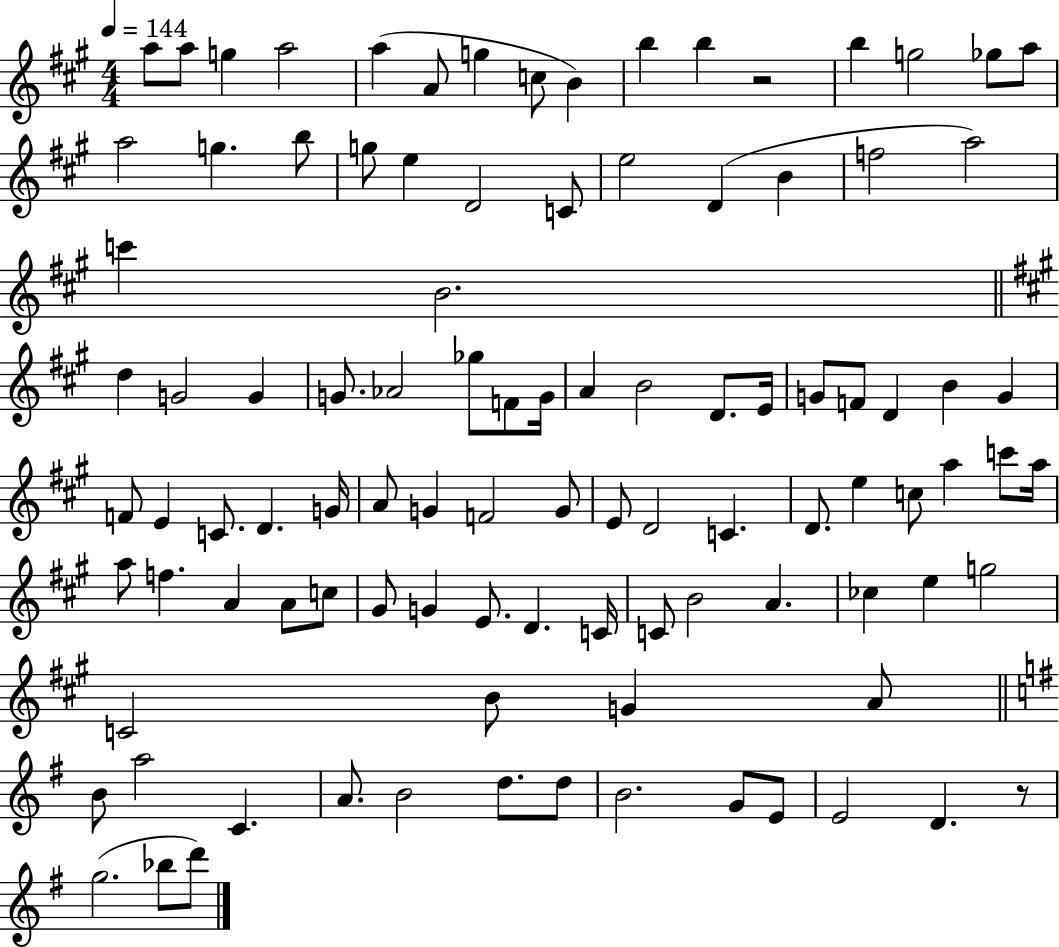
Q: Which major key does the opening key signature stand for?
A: A major